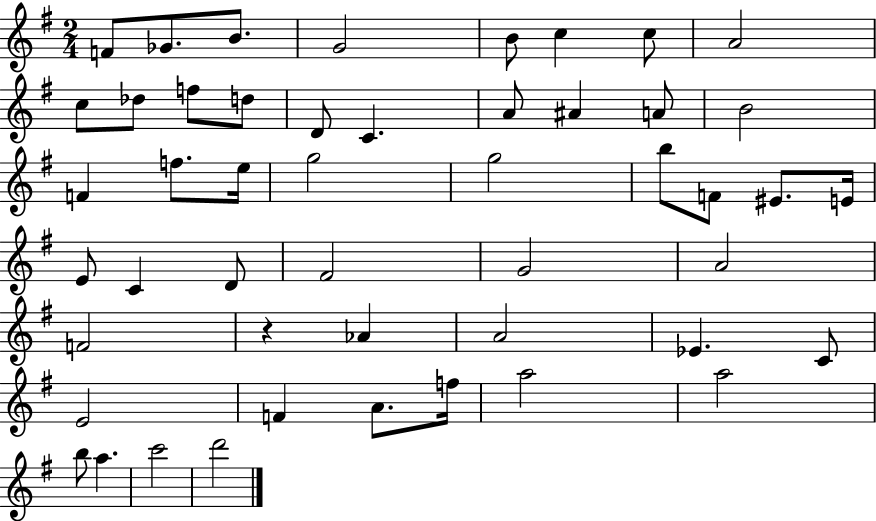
X:1
T:
M:2/4
L:1/8
K:G
=F _G3/2 B3/2 | G4 | B c2 c | A4 |
c _d =f =d | D C3 | A ^A2 =A | B4 |
=F2 =f3/2 e/2 | g4 | g4 | b =F ^E3/2 =E/2 |
E C2 D | F4 | G4 | A4 |
=F4 | z2 _A2 | A4 | _E3 C |
E4 | =F2 A3/2 =f/2 | a4 | a4 |
b a3 | c'4 | d'4 |]